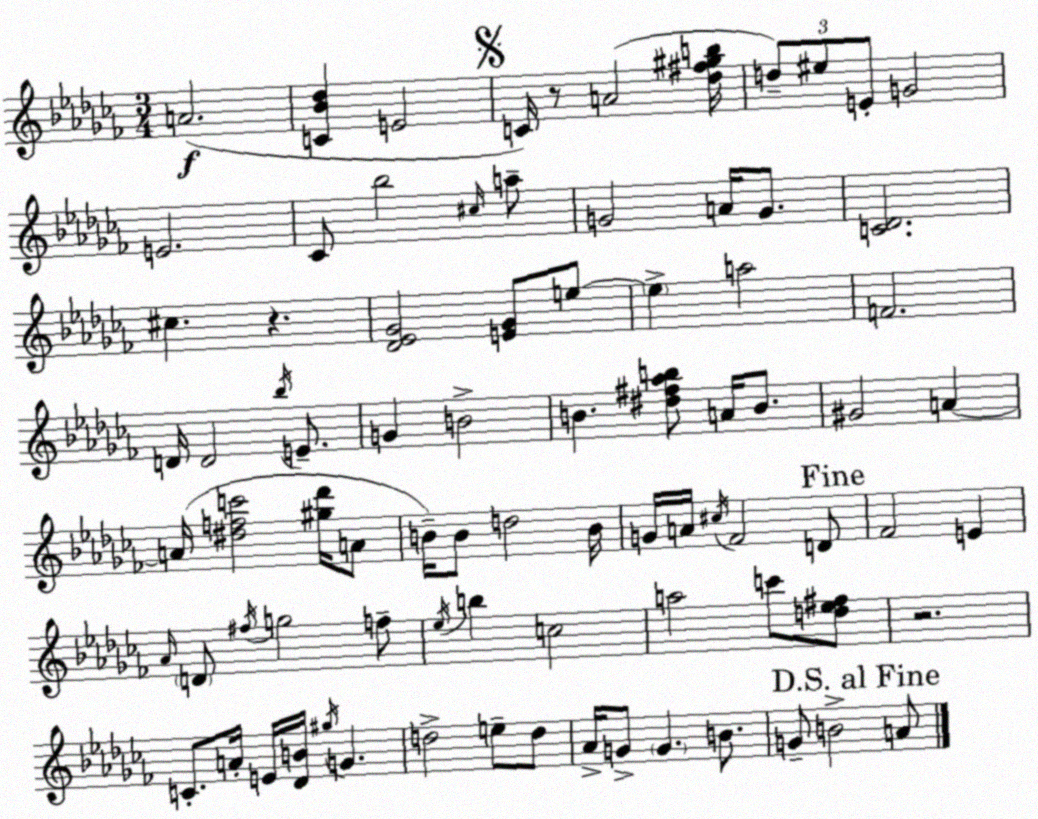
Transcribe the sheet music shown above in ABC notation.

X:1
T:
M:3/4
L:1/8
K:Abm
(!f!=A6 | [=CBd]2 =E4 !segno!| =C/2) z (=A4 [d^f^g=b]/2 | (3!tenuto!=d) ^e .=E =G4 |
=E6 | C b4 {^c/2} !tenuto!=a | =G4 =A/2 =G3/2 | [=CD]6 |
^c3 z3 | [DEG]4 [=EG] =e- | !accent!=e2 =a4 | =F6 |
=D/2 =D4 {/b/2} !tenuto!=E3/2 | =G2 !accent!=B4 | =B3 [^d^fa=b] =A/2 =B3/2 | ^G4 =A2- |
(=A/2 [^d=f=c']4 [^g_d']/2 =A | !tenuto!=B/2) =B =d4 =B/2 | =G/2 =A/2 {/^c/2} F4 =D "^Fine"| F4 =E2 |
{A/2} =D {/^f/2} =g4 !tenuto!=f | {/e/2} =b2 =c4 | =a4 =c' [=de^f] | z6 |
.=C3/2 .=A/2 =E/2 [D=B]/2 {/^g/2} =G3 | !accent!=d4 !tenuto!=e =d | !accent!A/2 !accent!=G =G3 =B3/2 | !tenuto!=G !accent!=B4 =A "^D.S. al Fine"|]